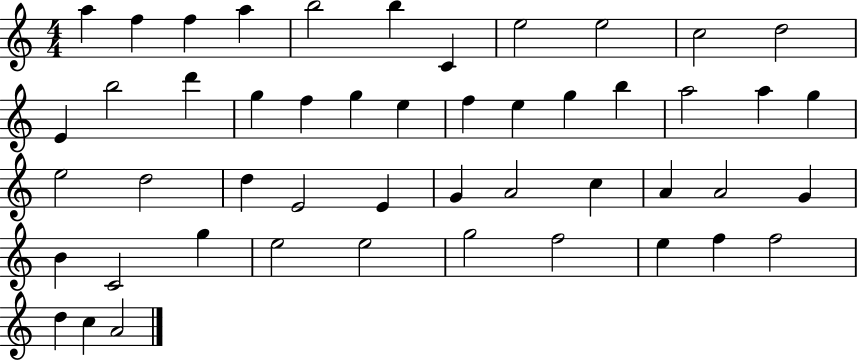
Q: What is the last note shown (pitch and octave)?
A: A4